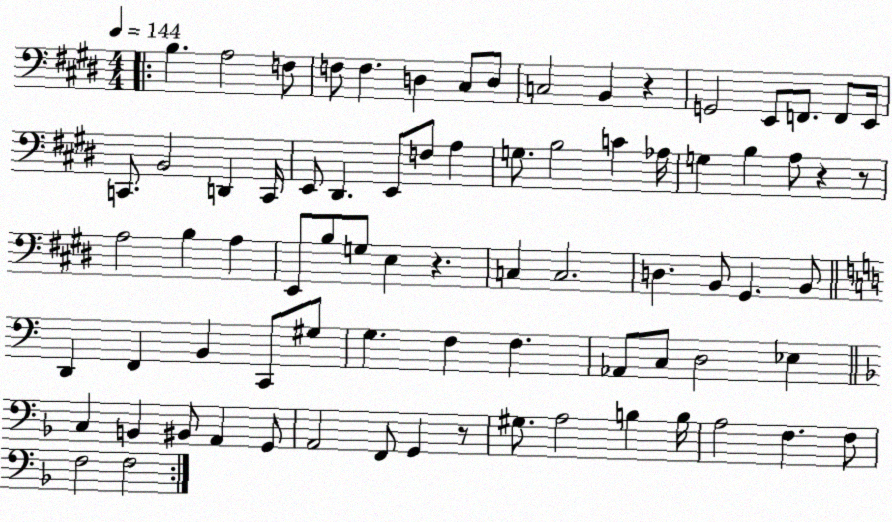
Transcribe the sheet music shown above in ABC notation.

X:1
T:
M:4/4
L:1/8
Q:1/4=144
K:E clef=bass
|: B,3 A,4 =F, | =F, =F,3 =D,2 C, =D, | =C,4 B,,2 z2 | =G,,4 E,, =F,,3/2 =F,, E,,/2 |
=C,,3/2 B,,4 =D,,2 =C,,/2 | E,, D,,3 E,, =F, A,2 | =G,3/2 B,4 =C2 _A,/2 | =G,2 B,2 A, z2 z |
A,4 B,2 A,2 | E,, B, =G, E,2 z3 | =C,2 =C,6 | =D,3 B,, G,,3 B,, ||
K:C clef=bass
D,,2 F,,2 B,,2 C,, ^G, | G,3 F,2 F,3 | _A,, C, D,4 _E,2 ||
K:Dm clef=bass
C,2 =B,,2 ^B,, A,,2 G,, | A,,4 F,, G,,2 z | ^G,3/2 A,4 =B,2 =B,/2 | A,4 F,3 F, |
F,4 F,4 :|